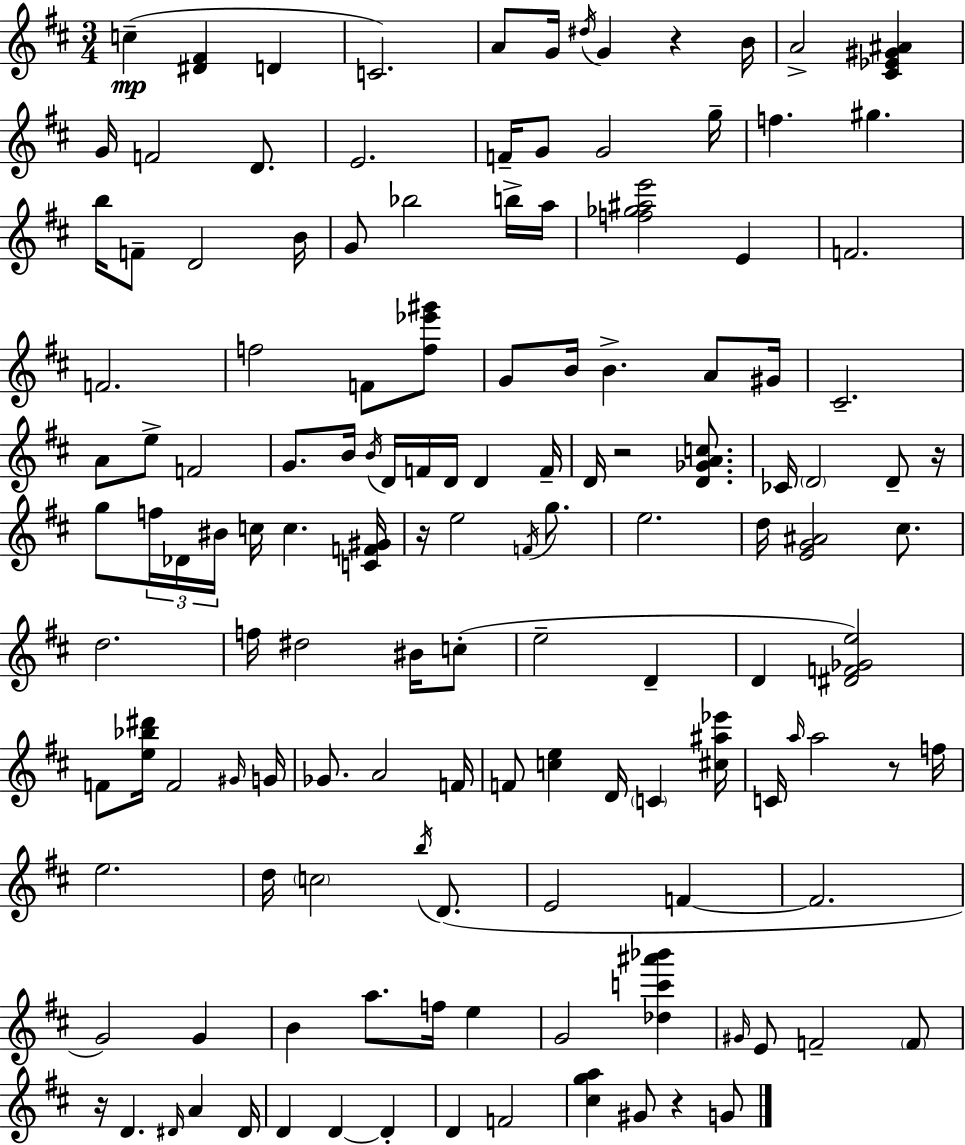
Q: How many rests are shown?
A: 7